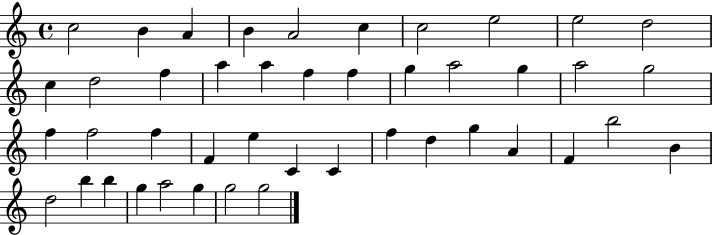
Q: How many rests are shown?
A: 0